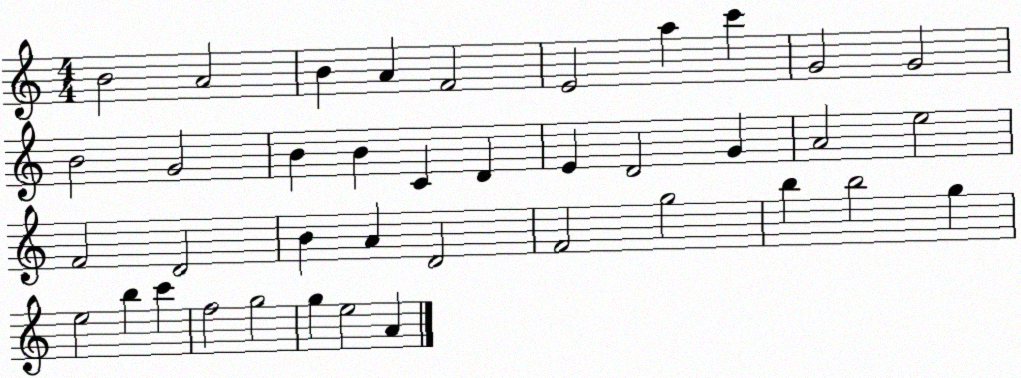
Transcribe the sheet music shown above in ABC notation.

X:1
T:
M:4/4
L:1/8
K:C
B4 A4 | B2 A2 F4 | E4 a2 c'2 | G4 G4 |
B4 G4 | B2 B2 C2 D2 | E2 D4 G2 | A4 e4 |
F4 D4 | B2 A2 D4 | F4 g4 | b2 b4 g2 |
e4 b2 c'2 | f4 g4 | g2 e4 A2 |]